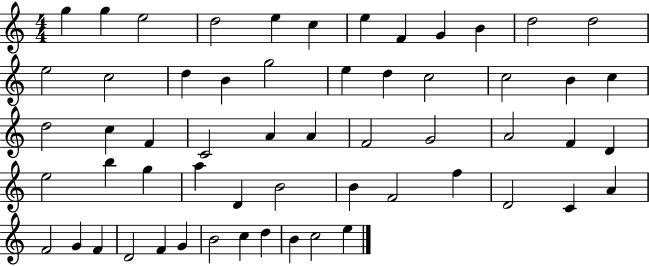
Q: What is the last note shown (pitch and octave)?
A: E5